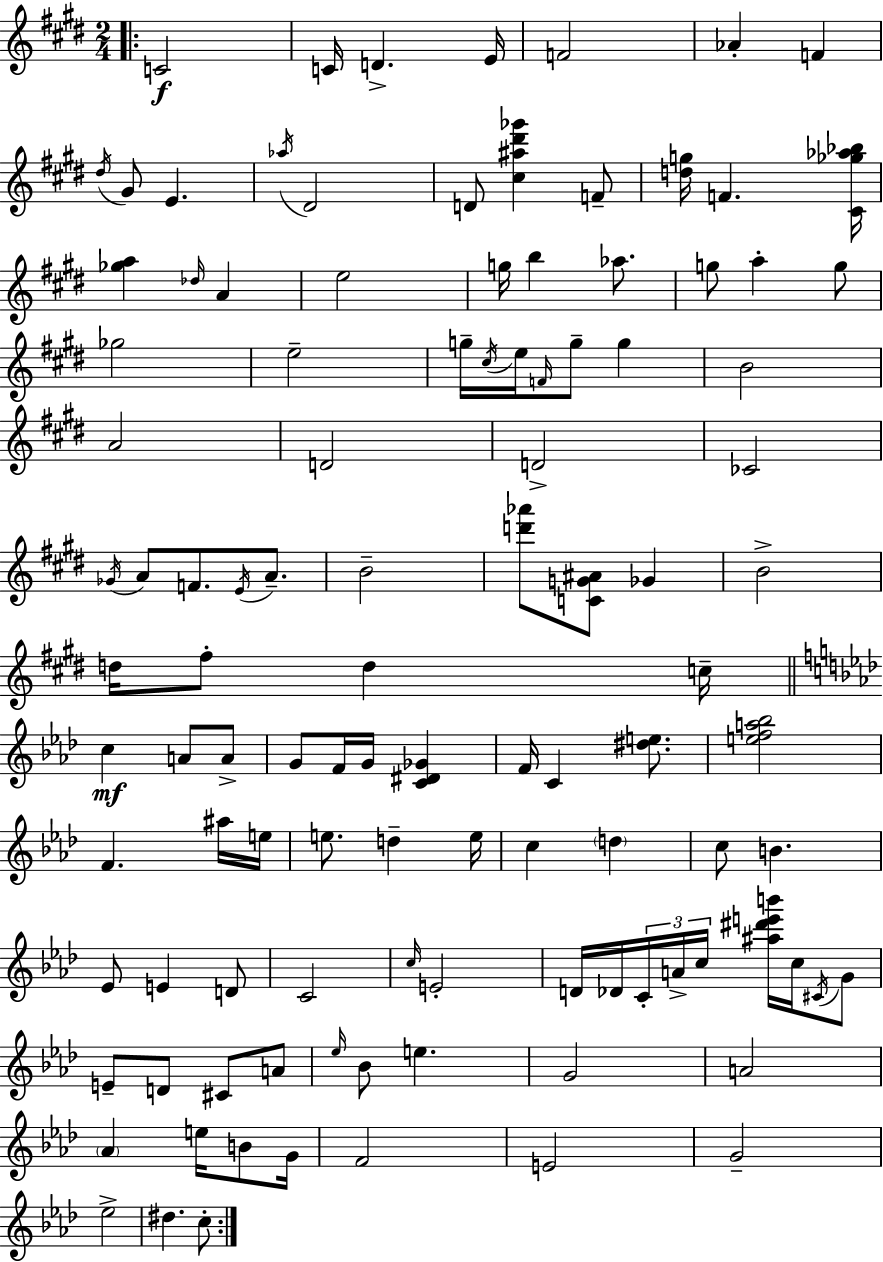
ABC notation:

X:1
T:
M:2/4
L:1/8
K:E
|: !f!=C4 | =C/2 !accent!=D3 E/2 | =F4 | ._A2 =F2 |
{/d/2} G E3 | {/_a/2} D4 | =D [c^a^d'_g']2 !tenuto!=F | [=d=g]/2 =F3 [C_g_a_b]/2 |
[_ga]2 {_d/2} A2 | e4 | =g/2 b2 _a3/2 | =g .a2 =g |
_g4 | !tenuto!e4 | !tenuto!=g/2 {/c/2} e/2 {=F/2} !tenuto!=g =g2 | B4 |
A4 | =D4 | !accent!=D4 | _C4 |
{/_G/2} A =F3/2 {/E/2} !tenuto!A3/2 | !tenuto!B4 | [=d'_a'] [=C=G^A] _G2 | !accent!B4 |
=d/2 .f =d2 !tenuto!=c/2 ||
K:Fm
!mf!c2 =A !accent!=A | G F/2 G/2 [C^D_G]2 | F/2 C2 [^d=e]3/2 | [=ef=ab]4 |
F3 ^a/2 =e/2 | =e3/2 !tenuto!=d2 =e/2 | c2 =d2 | c =B3 |
E =E2 =D | C4 | {c/2} .=E4 | =D/2 _D/2 (3.C/2 !accent!=A/2 c/2 [^a^d'=e'=b']/2 c/2 {/^C/2} G |
!tenuto!=E =D ^C =A | {e/2} B =e3 | G4 | =A4 |
A2 =e/2 =B G/2 | F4 | =E4 | !tenuto!G4 |
!accent!e4 | ^d3 .c :|